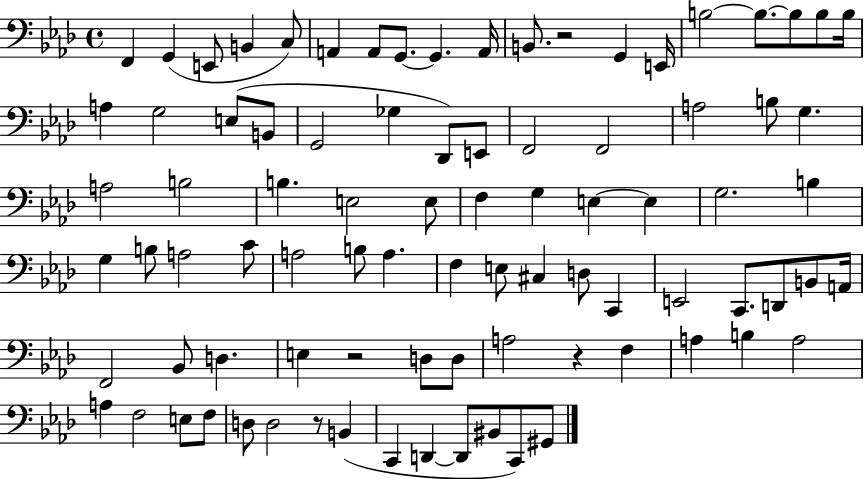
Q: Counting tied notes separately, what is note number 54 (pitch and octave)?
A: C2